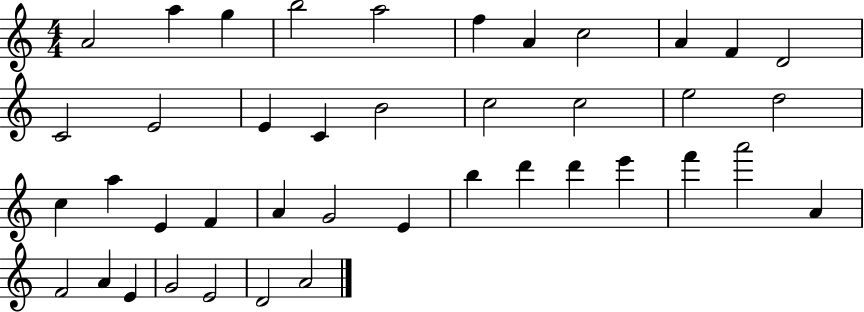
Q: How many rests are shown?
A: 0